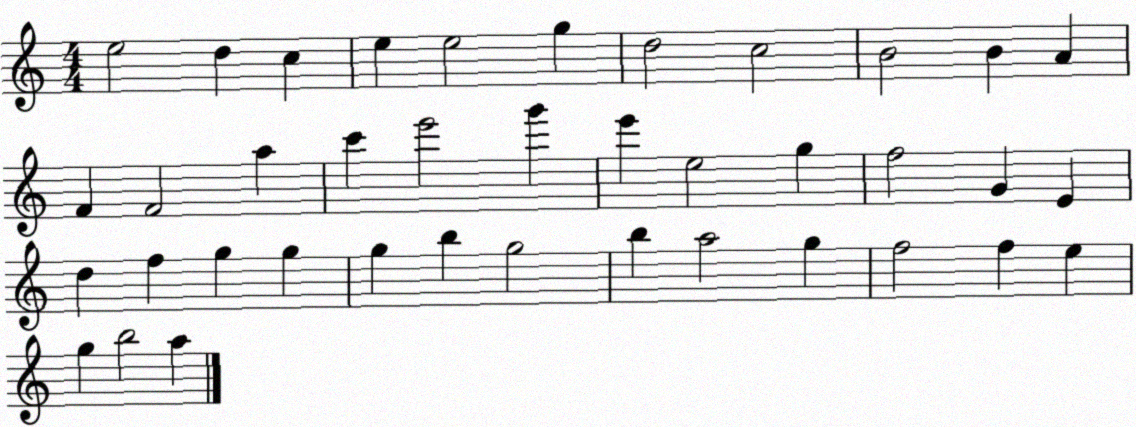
X:1
T:
M:4/4
L:1/8
K:C
e4 d2 c2 | e2 e4 g2 | d4 c4 | B4 B2 A2 |
F2 F4 a2 | c'2 e'4 g'2 | e'2 e4 g2 | f4 G2 E2 |
d2 f2 g2 g2 | g2 b2 g4 | b2 a4 g2 | f4 f2 e2 |
g2 b4 a2 |]